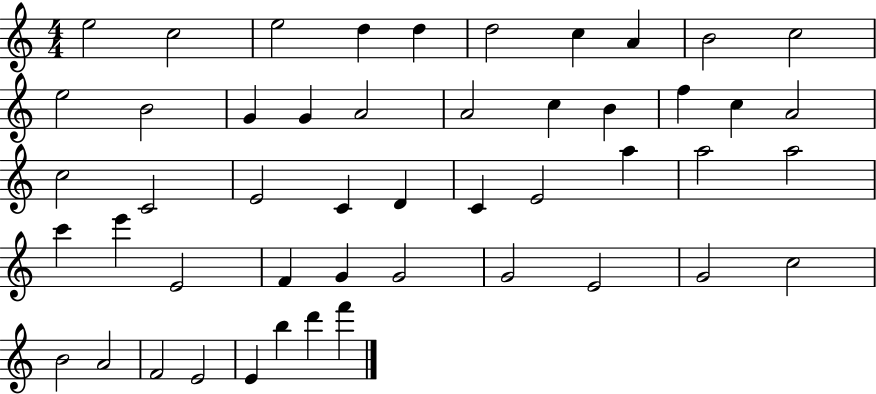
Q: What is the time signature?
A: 4/4